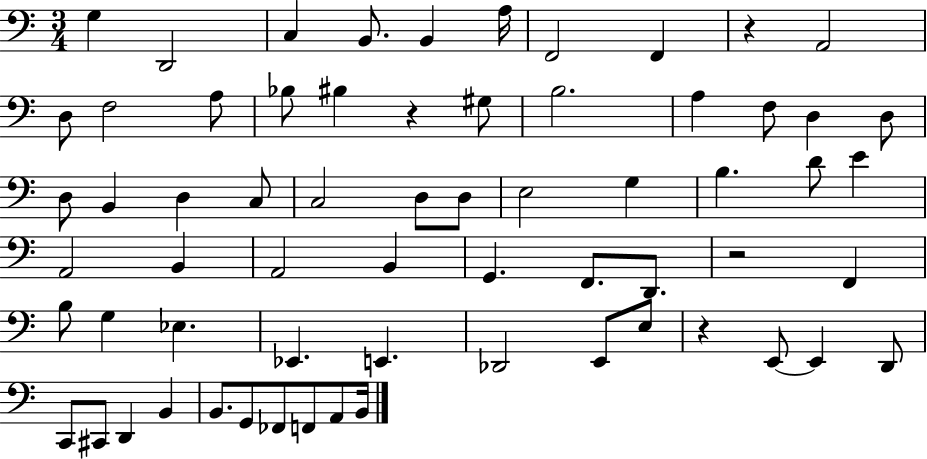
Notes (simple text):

G3/q D2/h C3/q B2/e. B2/q A3/s F2/h F2/q R/q A2/h D3/e F3/h A3/e Bb3/e B#3/q R/q G#3/e B3/h. A3/q F3/e D3/q D3/e D3/e B2/q D3/q C3/e C3/h D3/e D3/e E3/h G3/q B3/q. D4/e E4/q A2/h B2/q A2/h B2/q G2/q. F2/e. D2/e. R/h F2/q B3/e G3/q Eb3/q. Eb2/q. E2/q. Db2/h E2/e E3/e R/q E2/e E2/q D2/e C2/e C#2/e D2/q B2/q B2/e. G2/e Fb2/e F2/e A2/e B2/s